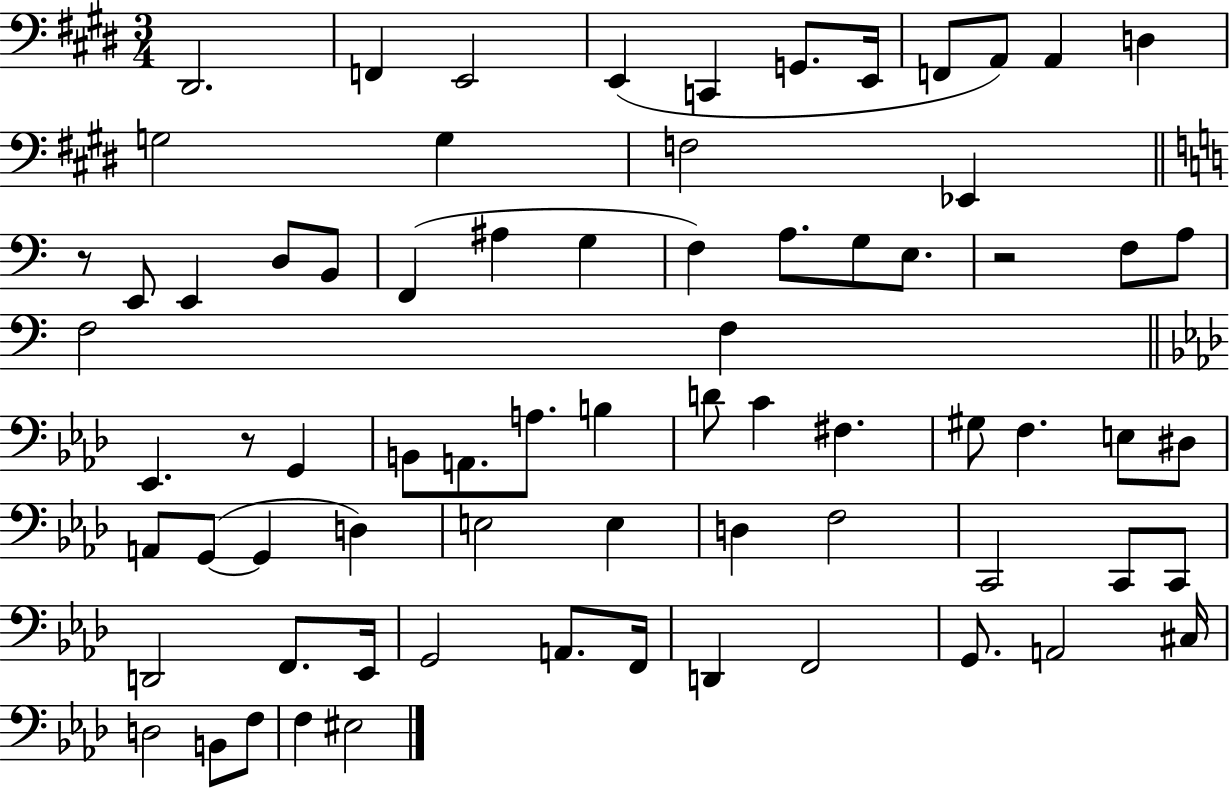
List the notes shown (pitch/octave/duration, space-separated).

D#2/h. F2/q E2/h E2/q C2/q G2/e. E2/s F2/e A2/e A2/q D3/q G3/h G3/q F3/h Eb2/q R/e E2/e E2/q D3/e B2/e F2/q A#3/q G3/q F3/q A3/e. G3/e E3/e. R/h F3/e A3/e F3/h F3/q Eb2/q. R/e G2/q B2/e A2/e. A3/e. B3/q D4/e C4/q F#3/q. G#3/e F3/q. E3/e D#3/e A2/e G2/e G2/q D3/q E3/h E3/q D3/q F3/h C2/h C2/e C2/e D2/h F2/e. Eb2/s G2/h A2/e. F2/s D2/q F2/h G2/e. A2/h C#3/s D3/h B2/e F3/e F3/q E#3/h